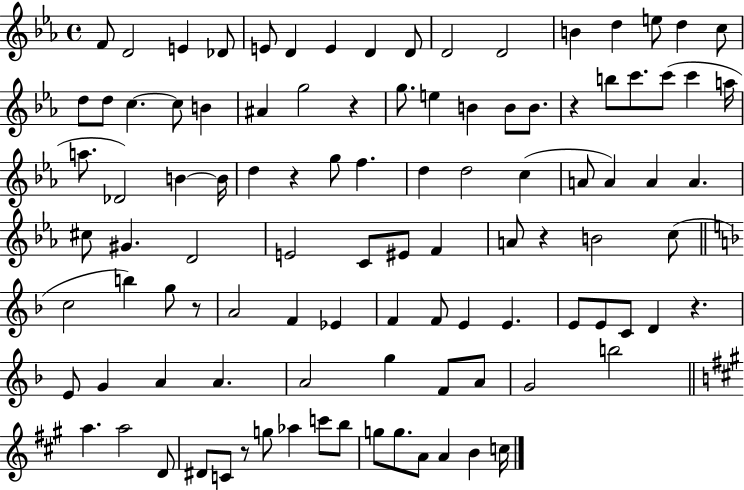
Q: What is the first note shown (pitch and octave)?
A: F4